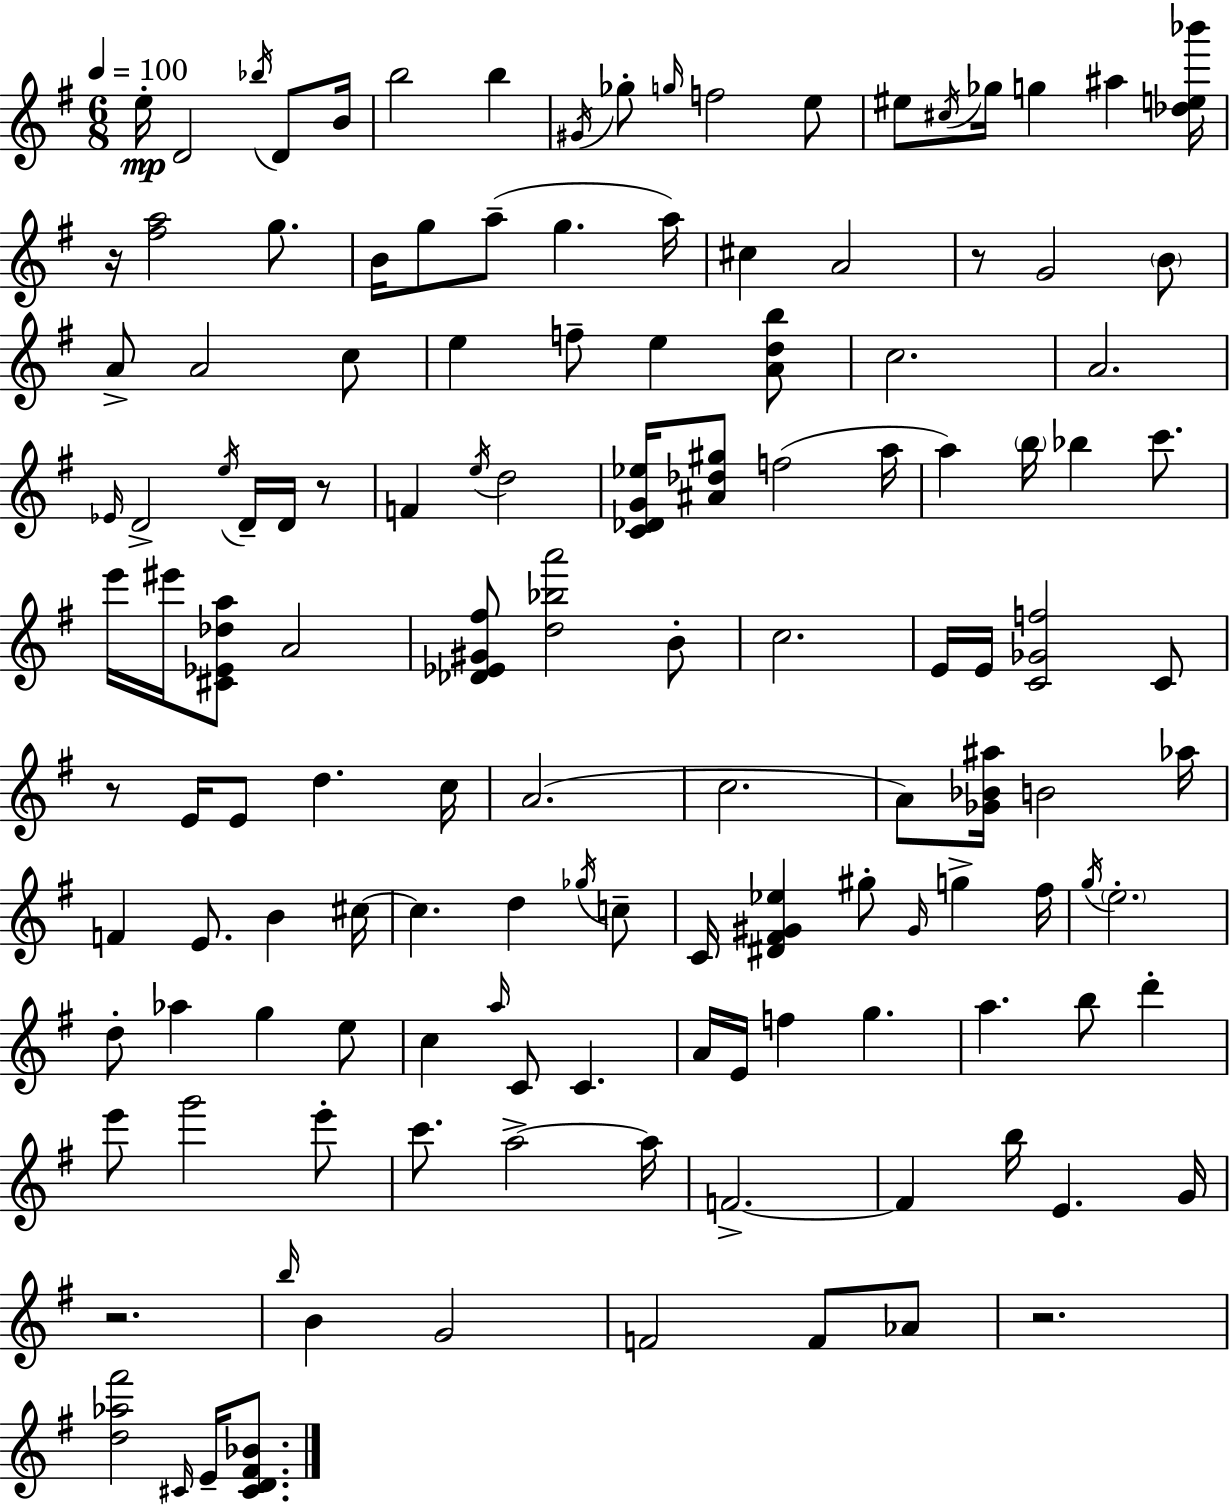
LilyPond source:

{
  \clef treble
  \numericTimeSignature
  \time 6/8
  \key e \minor
  \tempo 4 = 100
  e''16-.\mp d'2 \acciaccatura { bes''16 } d'8 b'16 | b''2 b''4 | \acciaccatura { gis'16 } ges''8-. \grace { g''16 } f''2 e''8 | eis''8 \acciaccatura { cis''16 } ges''16 g''4 ais''4 <des'' e'' bes'''>16 | \break r16 <fis'' a''>2 g''8. | b'16 g''8 a''8--( g''4. a''16) | cis''4 a'2 | r8 g'2 \parenthesize b'8 | \break a'8-> a'2 c''8 | e''4 f''8-- e''4 <a' d'' b''>8 | c''2. | a'2. | \break \grace { ees'16 } d'2-> \acciaccatura { e''16 } d'16-- d'16 r8 | f'4 \acciaccatura { e''16 } d''2 | <c' des' g' ees''>16 <ais' des'' gis''>8 f''2( a''16 | a''4) \parenthesize b''16 bes''4 c'''8. | \break e'''16 eis'''16 <cis' ees' des'' a''>8 a'2 | <des' ees' gis' fis''>8 <d'' bes'' a'''>2 b'8-. | c''2. | e'16 e'16 <c' ges' f''>2 c'8 | \break r8 e'16 e'8 d''4. c''16 | a'2.( | c''2. | a'8) <ges' bes' ais''>16 b'2 aes''16 | \break f'4 e'8. b'4 cis''16~ | cis''4. d''4 \acciaccatura { ges''16 } c''8-- | c'16 <dis' fis' gis' ees''>4 gis''8-. \grace { gis'16 } g''4-> fis''16 | \acciaccatura { g''16 } \parenthesize e''2.-. | \break d''8-. aes''4 g''4 e''8 | c''4 \grace { a''16 } c'8 c'4. | a'16 e'16 f''4 g''4. | a''4. b''8 d'''4-. | \break e'''8 g'''2 e'''8-. | c'''8. a''2->~ a''16 | f'2.->~ | f'4 b''16 e'4. g'16 | \break r2. | \grace { b''16 } b'4 g'2 | f'2 f'8 aes'8 | r2. | \break <d'' aes'' fis'''>2 \grace { cis'16 } e'16-- <cis' d' fis' bes'>8. | \bar "|."
}